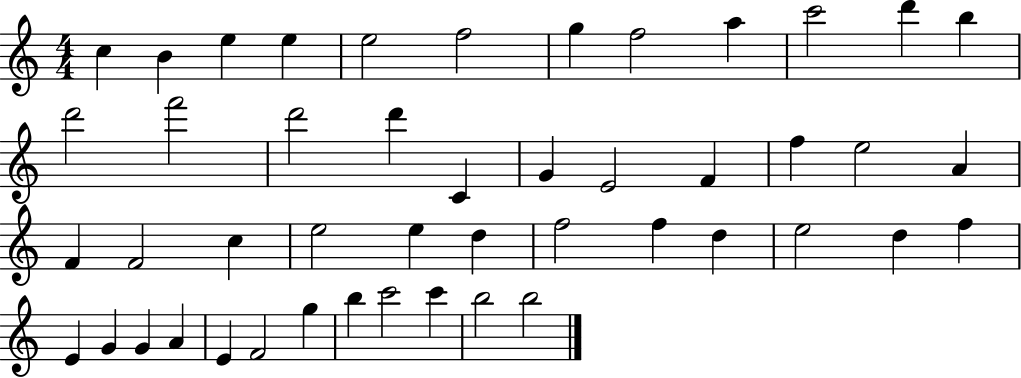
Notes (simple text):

C5/q B4/q E5/q E5/q E5/h F5/h G5/q F5/h A5/q C6/h D6/q B5/q D6/h F6/h D6/h D6/q C4/q G4/q E4/h F4/q F5/q E5/h A4/q F4/q F4/h C5/q E5/h E5/q D5/q F5/h F5/q D5/q E5/h D5/q F5/q E4/q G4/q G4/q A4/q E4/q F4/h G5/q B5/q C6/h C6/q B5/h B5/h